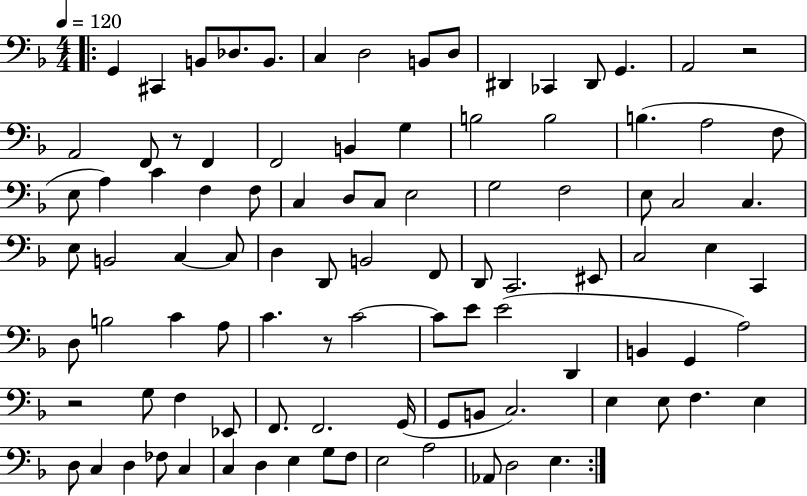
X:1
T:
M:4/4
L:1/8
Q:1/4=120
K:F clef=bass
|: G,,2 ^C,,2 =B,, _D,3/2 =B,,3/2 | C,2 D,4 =B,, D, | ^D,,2 _C,,2 ^D,, G,,3 | A,,4 z4 |
A,,4 F,, z F,,2 | F,,4 =B,,2 G,2 | =B,4 =B,4 | (=B,3 A,4 F, |
E, A,2) C2 F,2 F, | C,2 D, C, E,4 | G,4 F,4 | E, C,4 C,3 |
E, =B,,4 C,2- C, | D,2 D,, =B,,4 F,, | D,, C,,6 ^E,, | C,4 E,2 C,,2 |
D, =B,4 C2 A, | C3 z C4- | C E (E4 D,,2 | =B,,2 G,,2 A,4) |
z4 G, F,2 _E,, | F,,3/2 F,,6 (G,,/2 | G,, =B,, C,6) | E,2 E, F,3 E,2 |
D, C,2 D,2 _F, C,2 | C,2 D,2 E,2 G, F, | E,4 A,4 | _A,, D,4 E,3 :|